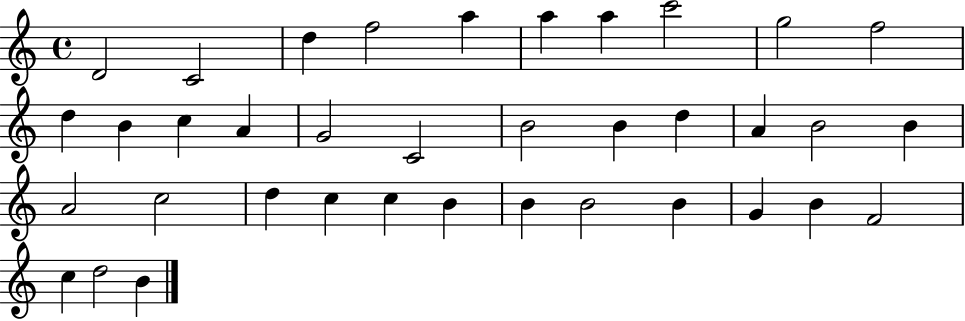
{
  \clef treble
  \time 4/4
  \defaultTimeSignature
  \key c \major
  d'2 c'2 | d''4 f''2 a''4 | a''4 a''4 c'''2 | g''2 f''2 | \break d''4 b'4 c''4 a'4 | g'2 c'2 | b'2 b'4 d''4 | a'4 b'2 b'4 | \break a'2 c''2 | d''4 c''4 c''4 b'4 | b'4 b'2 b'4 | g'4 b'4 f'2 | \break c''4 d''2 b'4 | \bar "|."
}